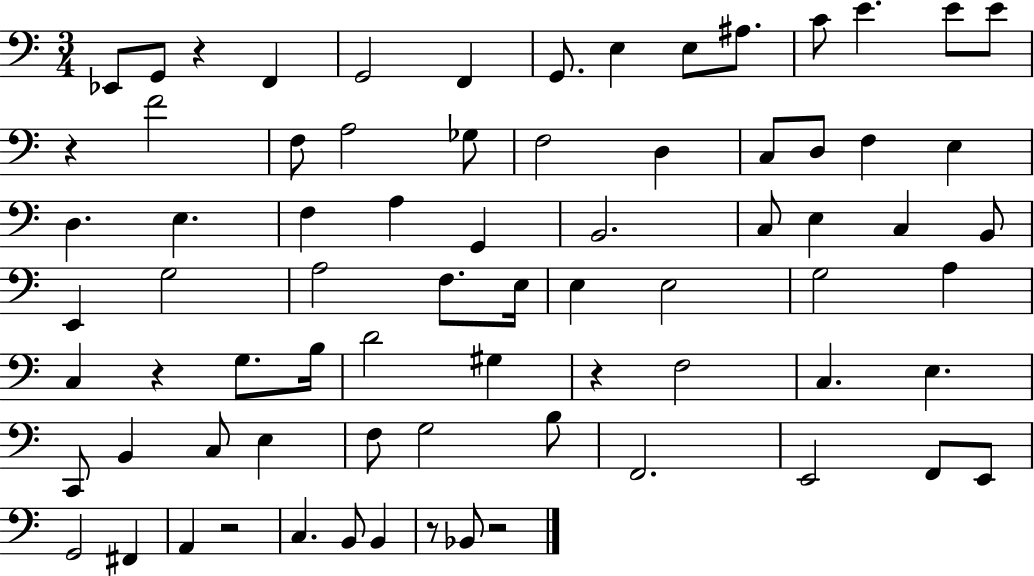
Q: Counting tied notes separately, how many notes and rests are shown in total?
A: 75